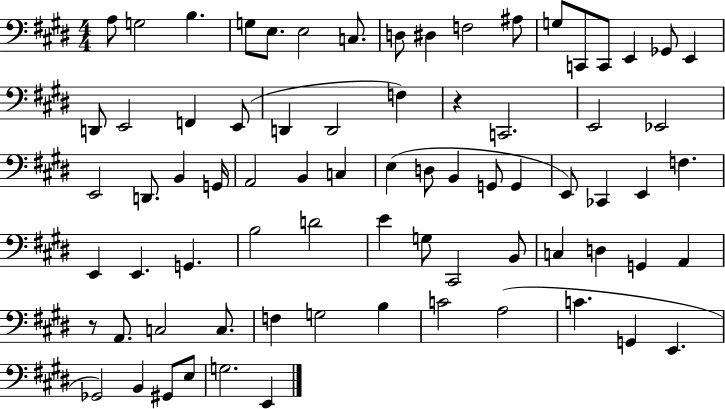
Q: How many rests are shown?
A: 2